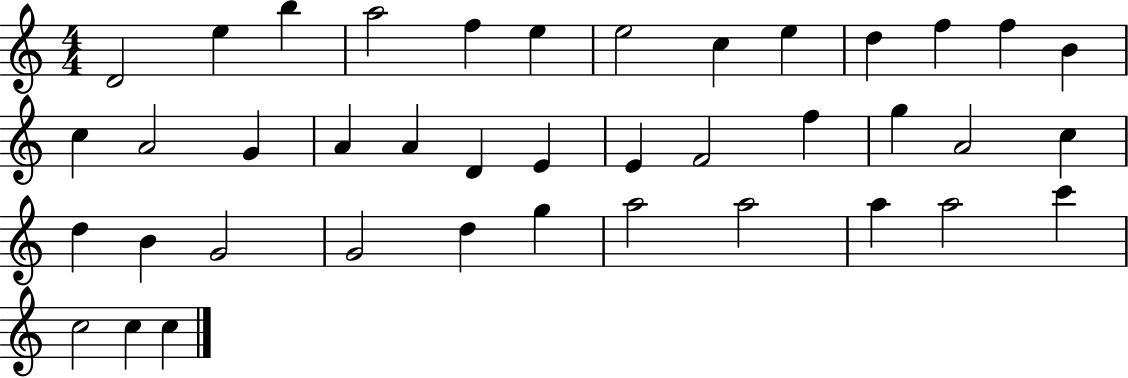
D4/h E5/q B5/q A5/h F5/q E5/q E5/h C5/q E5/q D5/q F5/q F5/q B4/q C5/q A4/h G4/q A4/q A4/q D4/q E4/q E4/q F4/h F5/q G5/q A4/h C5/q D5/q B4/q G4/h G4/h D5/q G5/q A5/h A5/h A5/q A5/h C6/q C5/h C5/q C5/q